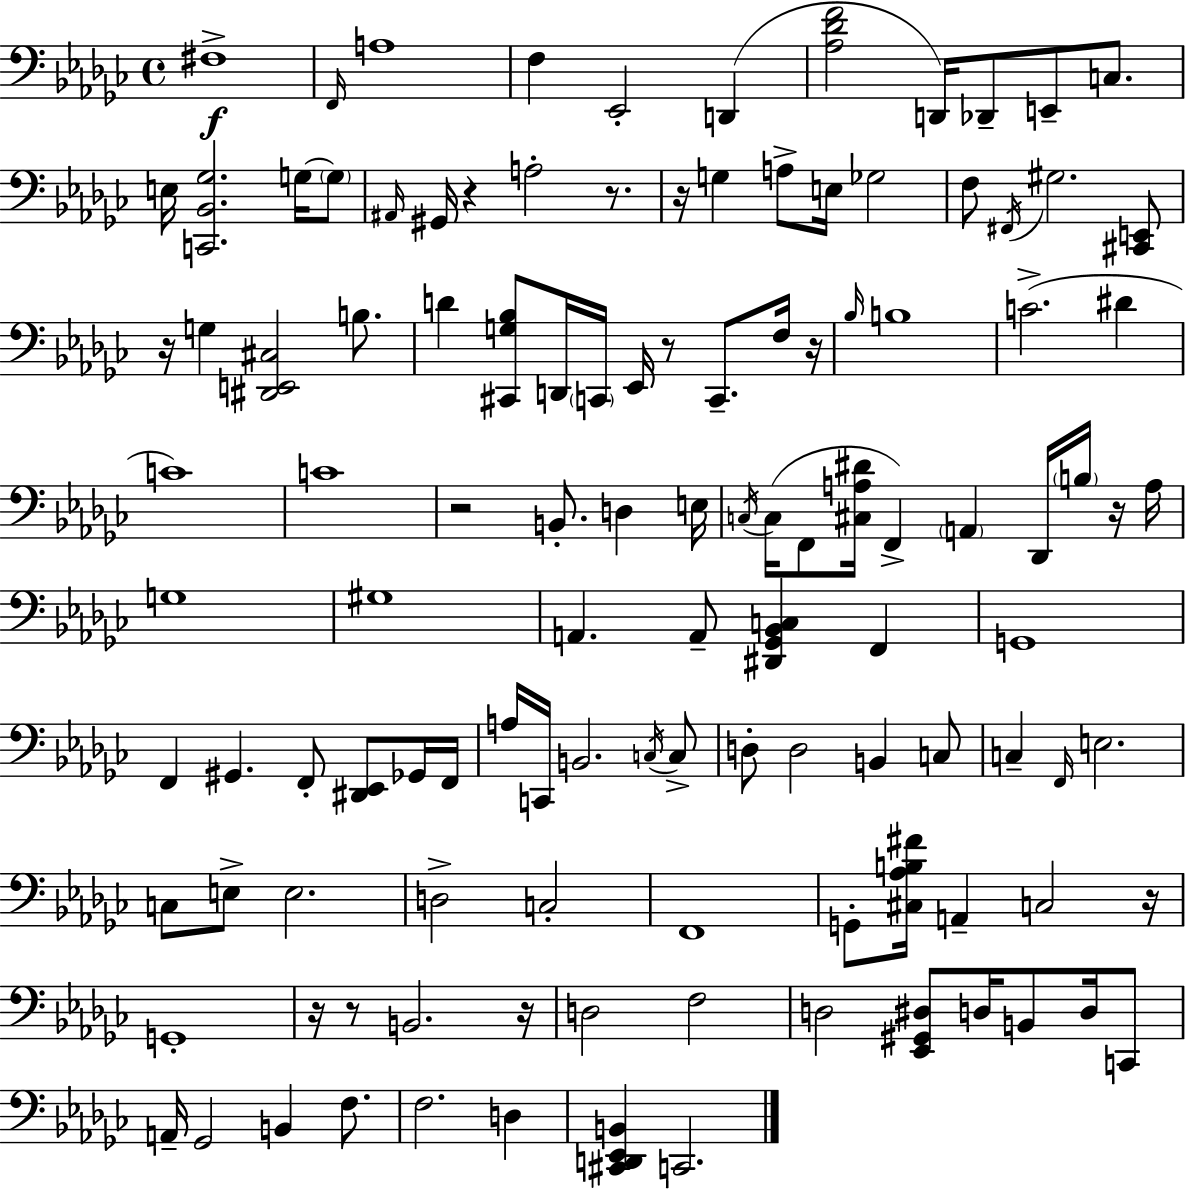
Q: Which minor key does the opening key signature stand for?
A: Eb minor